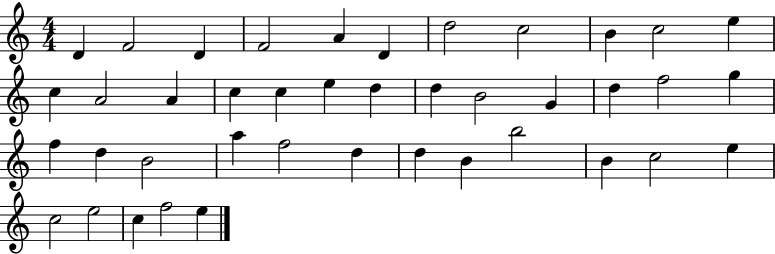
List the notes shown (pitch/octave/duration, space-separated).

D4/q F4/h D4/q F4/h A4/q D4/q D5/h C5/h B4/q C5/h E5/q C5/q A4/h A4/q C5/q C5/q E5/q D5/q D5/q B4/h G4/q D5/q F5/h G5/q F5/q D5/q B4/h A5/q F5/h D5/q D5/q B4/q B5/h B4/q C5/h E5/q C5/h E5/h C5/q F5/h E5/q